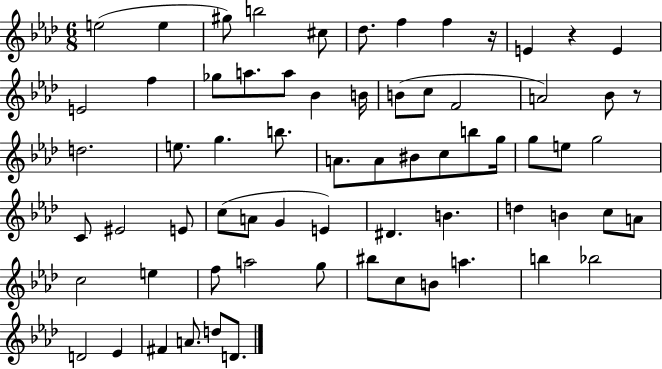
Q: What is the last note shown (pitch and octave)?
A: D4